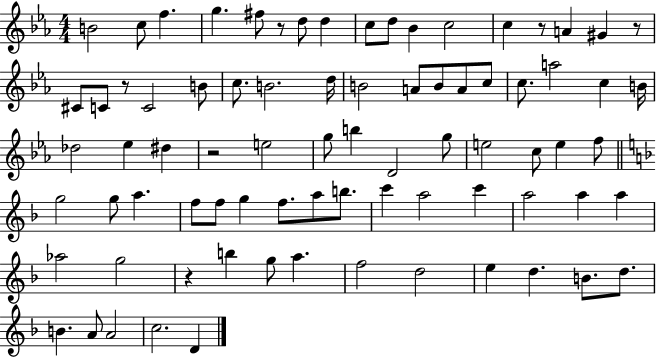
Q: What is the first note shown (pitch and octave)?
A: B4